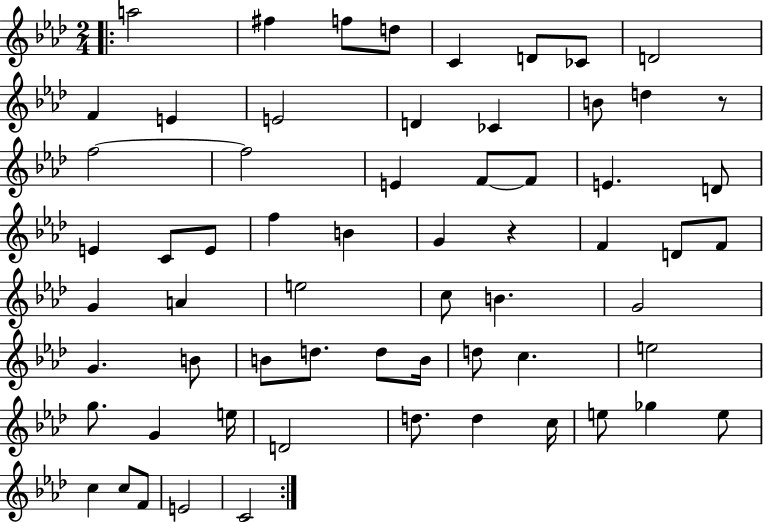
A5/h F#5/q F5/e D5/e C4/q D4/e Cb4/e D4/h F4/q E4/q E4/h D4/q Cb4/q B4/e D5/q R/e F5/h F5/h E4/q F4/e F4/e E4/q. D4/e E4/q C4/e E4/e F5/q B4/q G4/q R/q F4/q D4/e F4/e G4/q A4/q E5/h C5/e B4/q. G4/h G4/q. B4/e B4/e D5/e. D5/e B4/s D5/e C5/q. E5/h G5/e. G4/q E5/s D4/h D5/e. D5/q C5/s E5/e Gb5/q E5/e C5/q C5/e F4/e E4/h C4/h